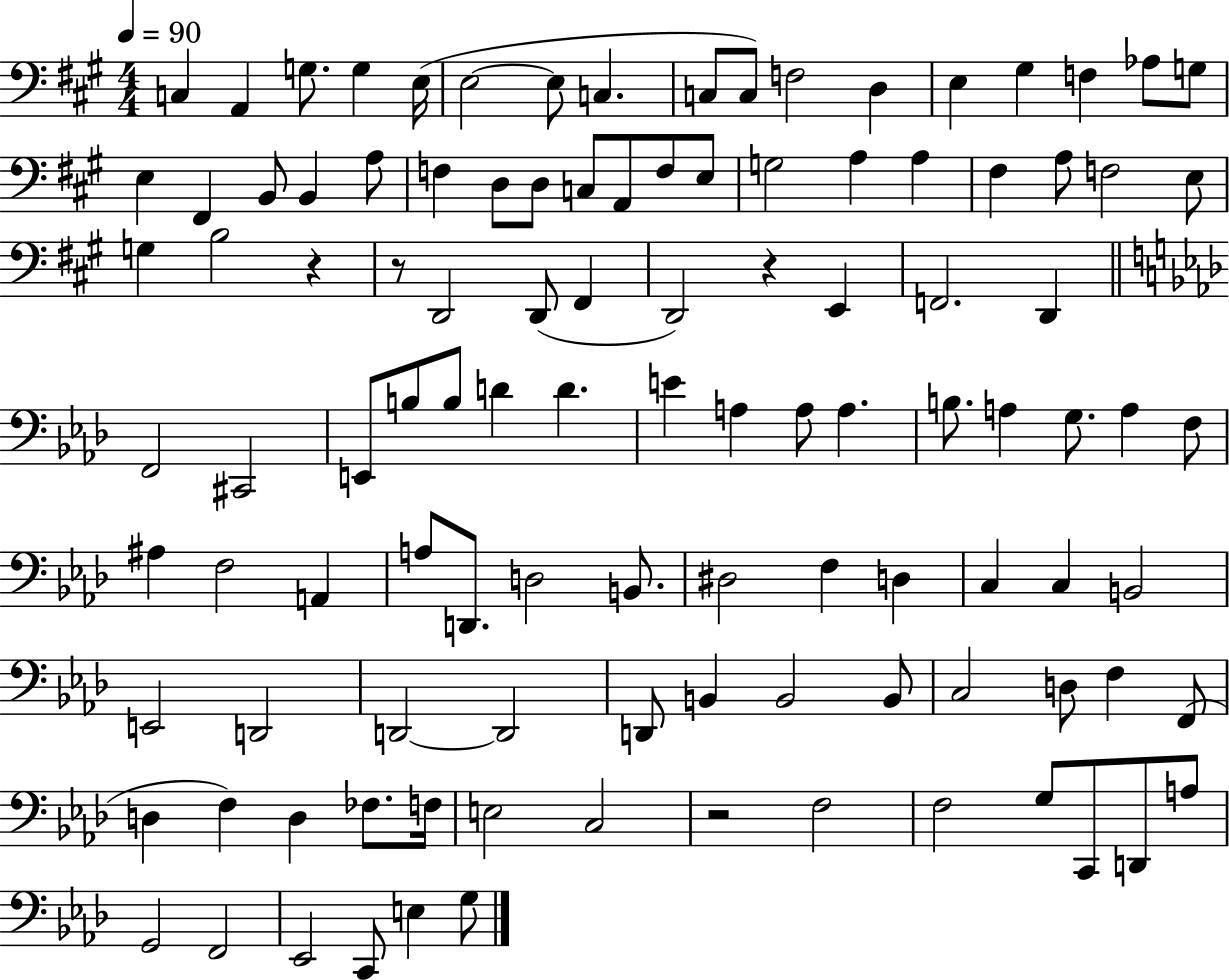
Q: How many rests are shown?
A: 4